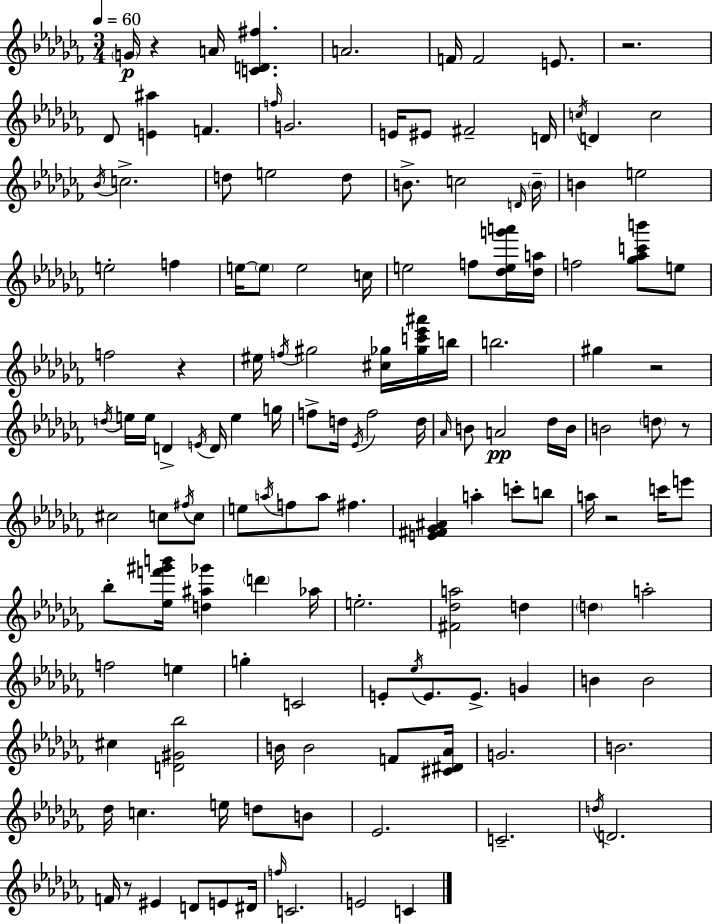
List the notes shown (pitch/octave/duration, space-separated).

G4/s R/q A4/s [C4,D4,F#5]/q. A4/h. F4/s F4/h E4/e. R/h. Db4/e [E4,A#5]/q F4/q. {F5/s} G4/h. E4/s E#4/e F#4/h D4/s {C5/s} D4/q C5/h {Bb4/s} C5/h. D5/e E5/h D5/e B4/e. C5/h {D4/s} B4/s B4/q E5/h E5/h F5/q E5/s E5/e E5/h C5/s E5/h F5/e [Db5,E5,G6,A6]/s [Db5,A5]/s F5/h [Gb5,Ab5,C6,B6]/e E5/e F5/h R/q E#5/s {F5/s} G#5/h [C#5,Gb5]/s [Gb5,C6,Eb6,A#6]/s B5/s B5/h. G#5/q R/h {D5/s} E5/s E5/s D4/q {E4/s} D4/s E5/q G5/s F5/e D5/s {Eb4/s} F5/h D5/s {Ab4/s} B4/e A4/h Db5/s B4/s B4/h D5/e R/e C#5/h C5/e {F#5/s} C5/e E5/e {A5/s} F5/e A5/e F#5/q. [E4,F#4,Gb4,A#4]/q A5/q C6/e B5/e A5/s R/h C6/s E6/e Bb5/e [Eb5,F6,G#6,B6]/s [D5,A#5,Gb6]/q D6/q Ab5/s E5/h. [F#4,Db5,A5]/h D5/q D5/q A5/h F5/h E5/q G5/q C4/h E4/e {Eb5/s} E4/e. E4/e. G4/q B4/q B4/h C#5/q [D4,G#4,Bb5]/h B4/s B4/h F4/e [C#4,D#4,Ab4]/s G4/h. B4/h. Db5/s C5/q. E5/s D5/e B4/e Eb4/h. C4/h. {D5/s} D4/h. F4/s R/e E#4/q D4/e E4/e D#4/s {F5/s} C4/h. E4/h C4/q